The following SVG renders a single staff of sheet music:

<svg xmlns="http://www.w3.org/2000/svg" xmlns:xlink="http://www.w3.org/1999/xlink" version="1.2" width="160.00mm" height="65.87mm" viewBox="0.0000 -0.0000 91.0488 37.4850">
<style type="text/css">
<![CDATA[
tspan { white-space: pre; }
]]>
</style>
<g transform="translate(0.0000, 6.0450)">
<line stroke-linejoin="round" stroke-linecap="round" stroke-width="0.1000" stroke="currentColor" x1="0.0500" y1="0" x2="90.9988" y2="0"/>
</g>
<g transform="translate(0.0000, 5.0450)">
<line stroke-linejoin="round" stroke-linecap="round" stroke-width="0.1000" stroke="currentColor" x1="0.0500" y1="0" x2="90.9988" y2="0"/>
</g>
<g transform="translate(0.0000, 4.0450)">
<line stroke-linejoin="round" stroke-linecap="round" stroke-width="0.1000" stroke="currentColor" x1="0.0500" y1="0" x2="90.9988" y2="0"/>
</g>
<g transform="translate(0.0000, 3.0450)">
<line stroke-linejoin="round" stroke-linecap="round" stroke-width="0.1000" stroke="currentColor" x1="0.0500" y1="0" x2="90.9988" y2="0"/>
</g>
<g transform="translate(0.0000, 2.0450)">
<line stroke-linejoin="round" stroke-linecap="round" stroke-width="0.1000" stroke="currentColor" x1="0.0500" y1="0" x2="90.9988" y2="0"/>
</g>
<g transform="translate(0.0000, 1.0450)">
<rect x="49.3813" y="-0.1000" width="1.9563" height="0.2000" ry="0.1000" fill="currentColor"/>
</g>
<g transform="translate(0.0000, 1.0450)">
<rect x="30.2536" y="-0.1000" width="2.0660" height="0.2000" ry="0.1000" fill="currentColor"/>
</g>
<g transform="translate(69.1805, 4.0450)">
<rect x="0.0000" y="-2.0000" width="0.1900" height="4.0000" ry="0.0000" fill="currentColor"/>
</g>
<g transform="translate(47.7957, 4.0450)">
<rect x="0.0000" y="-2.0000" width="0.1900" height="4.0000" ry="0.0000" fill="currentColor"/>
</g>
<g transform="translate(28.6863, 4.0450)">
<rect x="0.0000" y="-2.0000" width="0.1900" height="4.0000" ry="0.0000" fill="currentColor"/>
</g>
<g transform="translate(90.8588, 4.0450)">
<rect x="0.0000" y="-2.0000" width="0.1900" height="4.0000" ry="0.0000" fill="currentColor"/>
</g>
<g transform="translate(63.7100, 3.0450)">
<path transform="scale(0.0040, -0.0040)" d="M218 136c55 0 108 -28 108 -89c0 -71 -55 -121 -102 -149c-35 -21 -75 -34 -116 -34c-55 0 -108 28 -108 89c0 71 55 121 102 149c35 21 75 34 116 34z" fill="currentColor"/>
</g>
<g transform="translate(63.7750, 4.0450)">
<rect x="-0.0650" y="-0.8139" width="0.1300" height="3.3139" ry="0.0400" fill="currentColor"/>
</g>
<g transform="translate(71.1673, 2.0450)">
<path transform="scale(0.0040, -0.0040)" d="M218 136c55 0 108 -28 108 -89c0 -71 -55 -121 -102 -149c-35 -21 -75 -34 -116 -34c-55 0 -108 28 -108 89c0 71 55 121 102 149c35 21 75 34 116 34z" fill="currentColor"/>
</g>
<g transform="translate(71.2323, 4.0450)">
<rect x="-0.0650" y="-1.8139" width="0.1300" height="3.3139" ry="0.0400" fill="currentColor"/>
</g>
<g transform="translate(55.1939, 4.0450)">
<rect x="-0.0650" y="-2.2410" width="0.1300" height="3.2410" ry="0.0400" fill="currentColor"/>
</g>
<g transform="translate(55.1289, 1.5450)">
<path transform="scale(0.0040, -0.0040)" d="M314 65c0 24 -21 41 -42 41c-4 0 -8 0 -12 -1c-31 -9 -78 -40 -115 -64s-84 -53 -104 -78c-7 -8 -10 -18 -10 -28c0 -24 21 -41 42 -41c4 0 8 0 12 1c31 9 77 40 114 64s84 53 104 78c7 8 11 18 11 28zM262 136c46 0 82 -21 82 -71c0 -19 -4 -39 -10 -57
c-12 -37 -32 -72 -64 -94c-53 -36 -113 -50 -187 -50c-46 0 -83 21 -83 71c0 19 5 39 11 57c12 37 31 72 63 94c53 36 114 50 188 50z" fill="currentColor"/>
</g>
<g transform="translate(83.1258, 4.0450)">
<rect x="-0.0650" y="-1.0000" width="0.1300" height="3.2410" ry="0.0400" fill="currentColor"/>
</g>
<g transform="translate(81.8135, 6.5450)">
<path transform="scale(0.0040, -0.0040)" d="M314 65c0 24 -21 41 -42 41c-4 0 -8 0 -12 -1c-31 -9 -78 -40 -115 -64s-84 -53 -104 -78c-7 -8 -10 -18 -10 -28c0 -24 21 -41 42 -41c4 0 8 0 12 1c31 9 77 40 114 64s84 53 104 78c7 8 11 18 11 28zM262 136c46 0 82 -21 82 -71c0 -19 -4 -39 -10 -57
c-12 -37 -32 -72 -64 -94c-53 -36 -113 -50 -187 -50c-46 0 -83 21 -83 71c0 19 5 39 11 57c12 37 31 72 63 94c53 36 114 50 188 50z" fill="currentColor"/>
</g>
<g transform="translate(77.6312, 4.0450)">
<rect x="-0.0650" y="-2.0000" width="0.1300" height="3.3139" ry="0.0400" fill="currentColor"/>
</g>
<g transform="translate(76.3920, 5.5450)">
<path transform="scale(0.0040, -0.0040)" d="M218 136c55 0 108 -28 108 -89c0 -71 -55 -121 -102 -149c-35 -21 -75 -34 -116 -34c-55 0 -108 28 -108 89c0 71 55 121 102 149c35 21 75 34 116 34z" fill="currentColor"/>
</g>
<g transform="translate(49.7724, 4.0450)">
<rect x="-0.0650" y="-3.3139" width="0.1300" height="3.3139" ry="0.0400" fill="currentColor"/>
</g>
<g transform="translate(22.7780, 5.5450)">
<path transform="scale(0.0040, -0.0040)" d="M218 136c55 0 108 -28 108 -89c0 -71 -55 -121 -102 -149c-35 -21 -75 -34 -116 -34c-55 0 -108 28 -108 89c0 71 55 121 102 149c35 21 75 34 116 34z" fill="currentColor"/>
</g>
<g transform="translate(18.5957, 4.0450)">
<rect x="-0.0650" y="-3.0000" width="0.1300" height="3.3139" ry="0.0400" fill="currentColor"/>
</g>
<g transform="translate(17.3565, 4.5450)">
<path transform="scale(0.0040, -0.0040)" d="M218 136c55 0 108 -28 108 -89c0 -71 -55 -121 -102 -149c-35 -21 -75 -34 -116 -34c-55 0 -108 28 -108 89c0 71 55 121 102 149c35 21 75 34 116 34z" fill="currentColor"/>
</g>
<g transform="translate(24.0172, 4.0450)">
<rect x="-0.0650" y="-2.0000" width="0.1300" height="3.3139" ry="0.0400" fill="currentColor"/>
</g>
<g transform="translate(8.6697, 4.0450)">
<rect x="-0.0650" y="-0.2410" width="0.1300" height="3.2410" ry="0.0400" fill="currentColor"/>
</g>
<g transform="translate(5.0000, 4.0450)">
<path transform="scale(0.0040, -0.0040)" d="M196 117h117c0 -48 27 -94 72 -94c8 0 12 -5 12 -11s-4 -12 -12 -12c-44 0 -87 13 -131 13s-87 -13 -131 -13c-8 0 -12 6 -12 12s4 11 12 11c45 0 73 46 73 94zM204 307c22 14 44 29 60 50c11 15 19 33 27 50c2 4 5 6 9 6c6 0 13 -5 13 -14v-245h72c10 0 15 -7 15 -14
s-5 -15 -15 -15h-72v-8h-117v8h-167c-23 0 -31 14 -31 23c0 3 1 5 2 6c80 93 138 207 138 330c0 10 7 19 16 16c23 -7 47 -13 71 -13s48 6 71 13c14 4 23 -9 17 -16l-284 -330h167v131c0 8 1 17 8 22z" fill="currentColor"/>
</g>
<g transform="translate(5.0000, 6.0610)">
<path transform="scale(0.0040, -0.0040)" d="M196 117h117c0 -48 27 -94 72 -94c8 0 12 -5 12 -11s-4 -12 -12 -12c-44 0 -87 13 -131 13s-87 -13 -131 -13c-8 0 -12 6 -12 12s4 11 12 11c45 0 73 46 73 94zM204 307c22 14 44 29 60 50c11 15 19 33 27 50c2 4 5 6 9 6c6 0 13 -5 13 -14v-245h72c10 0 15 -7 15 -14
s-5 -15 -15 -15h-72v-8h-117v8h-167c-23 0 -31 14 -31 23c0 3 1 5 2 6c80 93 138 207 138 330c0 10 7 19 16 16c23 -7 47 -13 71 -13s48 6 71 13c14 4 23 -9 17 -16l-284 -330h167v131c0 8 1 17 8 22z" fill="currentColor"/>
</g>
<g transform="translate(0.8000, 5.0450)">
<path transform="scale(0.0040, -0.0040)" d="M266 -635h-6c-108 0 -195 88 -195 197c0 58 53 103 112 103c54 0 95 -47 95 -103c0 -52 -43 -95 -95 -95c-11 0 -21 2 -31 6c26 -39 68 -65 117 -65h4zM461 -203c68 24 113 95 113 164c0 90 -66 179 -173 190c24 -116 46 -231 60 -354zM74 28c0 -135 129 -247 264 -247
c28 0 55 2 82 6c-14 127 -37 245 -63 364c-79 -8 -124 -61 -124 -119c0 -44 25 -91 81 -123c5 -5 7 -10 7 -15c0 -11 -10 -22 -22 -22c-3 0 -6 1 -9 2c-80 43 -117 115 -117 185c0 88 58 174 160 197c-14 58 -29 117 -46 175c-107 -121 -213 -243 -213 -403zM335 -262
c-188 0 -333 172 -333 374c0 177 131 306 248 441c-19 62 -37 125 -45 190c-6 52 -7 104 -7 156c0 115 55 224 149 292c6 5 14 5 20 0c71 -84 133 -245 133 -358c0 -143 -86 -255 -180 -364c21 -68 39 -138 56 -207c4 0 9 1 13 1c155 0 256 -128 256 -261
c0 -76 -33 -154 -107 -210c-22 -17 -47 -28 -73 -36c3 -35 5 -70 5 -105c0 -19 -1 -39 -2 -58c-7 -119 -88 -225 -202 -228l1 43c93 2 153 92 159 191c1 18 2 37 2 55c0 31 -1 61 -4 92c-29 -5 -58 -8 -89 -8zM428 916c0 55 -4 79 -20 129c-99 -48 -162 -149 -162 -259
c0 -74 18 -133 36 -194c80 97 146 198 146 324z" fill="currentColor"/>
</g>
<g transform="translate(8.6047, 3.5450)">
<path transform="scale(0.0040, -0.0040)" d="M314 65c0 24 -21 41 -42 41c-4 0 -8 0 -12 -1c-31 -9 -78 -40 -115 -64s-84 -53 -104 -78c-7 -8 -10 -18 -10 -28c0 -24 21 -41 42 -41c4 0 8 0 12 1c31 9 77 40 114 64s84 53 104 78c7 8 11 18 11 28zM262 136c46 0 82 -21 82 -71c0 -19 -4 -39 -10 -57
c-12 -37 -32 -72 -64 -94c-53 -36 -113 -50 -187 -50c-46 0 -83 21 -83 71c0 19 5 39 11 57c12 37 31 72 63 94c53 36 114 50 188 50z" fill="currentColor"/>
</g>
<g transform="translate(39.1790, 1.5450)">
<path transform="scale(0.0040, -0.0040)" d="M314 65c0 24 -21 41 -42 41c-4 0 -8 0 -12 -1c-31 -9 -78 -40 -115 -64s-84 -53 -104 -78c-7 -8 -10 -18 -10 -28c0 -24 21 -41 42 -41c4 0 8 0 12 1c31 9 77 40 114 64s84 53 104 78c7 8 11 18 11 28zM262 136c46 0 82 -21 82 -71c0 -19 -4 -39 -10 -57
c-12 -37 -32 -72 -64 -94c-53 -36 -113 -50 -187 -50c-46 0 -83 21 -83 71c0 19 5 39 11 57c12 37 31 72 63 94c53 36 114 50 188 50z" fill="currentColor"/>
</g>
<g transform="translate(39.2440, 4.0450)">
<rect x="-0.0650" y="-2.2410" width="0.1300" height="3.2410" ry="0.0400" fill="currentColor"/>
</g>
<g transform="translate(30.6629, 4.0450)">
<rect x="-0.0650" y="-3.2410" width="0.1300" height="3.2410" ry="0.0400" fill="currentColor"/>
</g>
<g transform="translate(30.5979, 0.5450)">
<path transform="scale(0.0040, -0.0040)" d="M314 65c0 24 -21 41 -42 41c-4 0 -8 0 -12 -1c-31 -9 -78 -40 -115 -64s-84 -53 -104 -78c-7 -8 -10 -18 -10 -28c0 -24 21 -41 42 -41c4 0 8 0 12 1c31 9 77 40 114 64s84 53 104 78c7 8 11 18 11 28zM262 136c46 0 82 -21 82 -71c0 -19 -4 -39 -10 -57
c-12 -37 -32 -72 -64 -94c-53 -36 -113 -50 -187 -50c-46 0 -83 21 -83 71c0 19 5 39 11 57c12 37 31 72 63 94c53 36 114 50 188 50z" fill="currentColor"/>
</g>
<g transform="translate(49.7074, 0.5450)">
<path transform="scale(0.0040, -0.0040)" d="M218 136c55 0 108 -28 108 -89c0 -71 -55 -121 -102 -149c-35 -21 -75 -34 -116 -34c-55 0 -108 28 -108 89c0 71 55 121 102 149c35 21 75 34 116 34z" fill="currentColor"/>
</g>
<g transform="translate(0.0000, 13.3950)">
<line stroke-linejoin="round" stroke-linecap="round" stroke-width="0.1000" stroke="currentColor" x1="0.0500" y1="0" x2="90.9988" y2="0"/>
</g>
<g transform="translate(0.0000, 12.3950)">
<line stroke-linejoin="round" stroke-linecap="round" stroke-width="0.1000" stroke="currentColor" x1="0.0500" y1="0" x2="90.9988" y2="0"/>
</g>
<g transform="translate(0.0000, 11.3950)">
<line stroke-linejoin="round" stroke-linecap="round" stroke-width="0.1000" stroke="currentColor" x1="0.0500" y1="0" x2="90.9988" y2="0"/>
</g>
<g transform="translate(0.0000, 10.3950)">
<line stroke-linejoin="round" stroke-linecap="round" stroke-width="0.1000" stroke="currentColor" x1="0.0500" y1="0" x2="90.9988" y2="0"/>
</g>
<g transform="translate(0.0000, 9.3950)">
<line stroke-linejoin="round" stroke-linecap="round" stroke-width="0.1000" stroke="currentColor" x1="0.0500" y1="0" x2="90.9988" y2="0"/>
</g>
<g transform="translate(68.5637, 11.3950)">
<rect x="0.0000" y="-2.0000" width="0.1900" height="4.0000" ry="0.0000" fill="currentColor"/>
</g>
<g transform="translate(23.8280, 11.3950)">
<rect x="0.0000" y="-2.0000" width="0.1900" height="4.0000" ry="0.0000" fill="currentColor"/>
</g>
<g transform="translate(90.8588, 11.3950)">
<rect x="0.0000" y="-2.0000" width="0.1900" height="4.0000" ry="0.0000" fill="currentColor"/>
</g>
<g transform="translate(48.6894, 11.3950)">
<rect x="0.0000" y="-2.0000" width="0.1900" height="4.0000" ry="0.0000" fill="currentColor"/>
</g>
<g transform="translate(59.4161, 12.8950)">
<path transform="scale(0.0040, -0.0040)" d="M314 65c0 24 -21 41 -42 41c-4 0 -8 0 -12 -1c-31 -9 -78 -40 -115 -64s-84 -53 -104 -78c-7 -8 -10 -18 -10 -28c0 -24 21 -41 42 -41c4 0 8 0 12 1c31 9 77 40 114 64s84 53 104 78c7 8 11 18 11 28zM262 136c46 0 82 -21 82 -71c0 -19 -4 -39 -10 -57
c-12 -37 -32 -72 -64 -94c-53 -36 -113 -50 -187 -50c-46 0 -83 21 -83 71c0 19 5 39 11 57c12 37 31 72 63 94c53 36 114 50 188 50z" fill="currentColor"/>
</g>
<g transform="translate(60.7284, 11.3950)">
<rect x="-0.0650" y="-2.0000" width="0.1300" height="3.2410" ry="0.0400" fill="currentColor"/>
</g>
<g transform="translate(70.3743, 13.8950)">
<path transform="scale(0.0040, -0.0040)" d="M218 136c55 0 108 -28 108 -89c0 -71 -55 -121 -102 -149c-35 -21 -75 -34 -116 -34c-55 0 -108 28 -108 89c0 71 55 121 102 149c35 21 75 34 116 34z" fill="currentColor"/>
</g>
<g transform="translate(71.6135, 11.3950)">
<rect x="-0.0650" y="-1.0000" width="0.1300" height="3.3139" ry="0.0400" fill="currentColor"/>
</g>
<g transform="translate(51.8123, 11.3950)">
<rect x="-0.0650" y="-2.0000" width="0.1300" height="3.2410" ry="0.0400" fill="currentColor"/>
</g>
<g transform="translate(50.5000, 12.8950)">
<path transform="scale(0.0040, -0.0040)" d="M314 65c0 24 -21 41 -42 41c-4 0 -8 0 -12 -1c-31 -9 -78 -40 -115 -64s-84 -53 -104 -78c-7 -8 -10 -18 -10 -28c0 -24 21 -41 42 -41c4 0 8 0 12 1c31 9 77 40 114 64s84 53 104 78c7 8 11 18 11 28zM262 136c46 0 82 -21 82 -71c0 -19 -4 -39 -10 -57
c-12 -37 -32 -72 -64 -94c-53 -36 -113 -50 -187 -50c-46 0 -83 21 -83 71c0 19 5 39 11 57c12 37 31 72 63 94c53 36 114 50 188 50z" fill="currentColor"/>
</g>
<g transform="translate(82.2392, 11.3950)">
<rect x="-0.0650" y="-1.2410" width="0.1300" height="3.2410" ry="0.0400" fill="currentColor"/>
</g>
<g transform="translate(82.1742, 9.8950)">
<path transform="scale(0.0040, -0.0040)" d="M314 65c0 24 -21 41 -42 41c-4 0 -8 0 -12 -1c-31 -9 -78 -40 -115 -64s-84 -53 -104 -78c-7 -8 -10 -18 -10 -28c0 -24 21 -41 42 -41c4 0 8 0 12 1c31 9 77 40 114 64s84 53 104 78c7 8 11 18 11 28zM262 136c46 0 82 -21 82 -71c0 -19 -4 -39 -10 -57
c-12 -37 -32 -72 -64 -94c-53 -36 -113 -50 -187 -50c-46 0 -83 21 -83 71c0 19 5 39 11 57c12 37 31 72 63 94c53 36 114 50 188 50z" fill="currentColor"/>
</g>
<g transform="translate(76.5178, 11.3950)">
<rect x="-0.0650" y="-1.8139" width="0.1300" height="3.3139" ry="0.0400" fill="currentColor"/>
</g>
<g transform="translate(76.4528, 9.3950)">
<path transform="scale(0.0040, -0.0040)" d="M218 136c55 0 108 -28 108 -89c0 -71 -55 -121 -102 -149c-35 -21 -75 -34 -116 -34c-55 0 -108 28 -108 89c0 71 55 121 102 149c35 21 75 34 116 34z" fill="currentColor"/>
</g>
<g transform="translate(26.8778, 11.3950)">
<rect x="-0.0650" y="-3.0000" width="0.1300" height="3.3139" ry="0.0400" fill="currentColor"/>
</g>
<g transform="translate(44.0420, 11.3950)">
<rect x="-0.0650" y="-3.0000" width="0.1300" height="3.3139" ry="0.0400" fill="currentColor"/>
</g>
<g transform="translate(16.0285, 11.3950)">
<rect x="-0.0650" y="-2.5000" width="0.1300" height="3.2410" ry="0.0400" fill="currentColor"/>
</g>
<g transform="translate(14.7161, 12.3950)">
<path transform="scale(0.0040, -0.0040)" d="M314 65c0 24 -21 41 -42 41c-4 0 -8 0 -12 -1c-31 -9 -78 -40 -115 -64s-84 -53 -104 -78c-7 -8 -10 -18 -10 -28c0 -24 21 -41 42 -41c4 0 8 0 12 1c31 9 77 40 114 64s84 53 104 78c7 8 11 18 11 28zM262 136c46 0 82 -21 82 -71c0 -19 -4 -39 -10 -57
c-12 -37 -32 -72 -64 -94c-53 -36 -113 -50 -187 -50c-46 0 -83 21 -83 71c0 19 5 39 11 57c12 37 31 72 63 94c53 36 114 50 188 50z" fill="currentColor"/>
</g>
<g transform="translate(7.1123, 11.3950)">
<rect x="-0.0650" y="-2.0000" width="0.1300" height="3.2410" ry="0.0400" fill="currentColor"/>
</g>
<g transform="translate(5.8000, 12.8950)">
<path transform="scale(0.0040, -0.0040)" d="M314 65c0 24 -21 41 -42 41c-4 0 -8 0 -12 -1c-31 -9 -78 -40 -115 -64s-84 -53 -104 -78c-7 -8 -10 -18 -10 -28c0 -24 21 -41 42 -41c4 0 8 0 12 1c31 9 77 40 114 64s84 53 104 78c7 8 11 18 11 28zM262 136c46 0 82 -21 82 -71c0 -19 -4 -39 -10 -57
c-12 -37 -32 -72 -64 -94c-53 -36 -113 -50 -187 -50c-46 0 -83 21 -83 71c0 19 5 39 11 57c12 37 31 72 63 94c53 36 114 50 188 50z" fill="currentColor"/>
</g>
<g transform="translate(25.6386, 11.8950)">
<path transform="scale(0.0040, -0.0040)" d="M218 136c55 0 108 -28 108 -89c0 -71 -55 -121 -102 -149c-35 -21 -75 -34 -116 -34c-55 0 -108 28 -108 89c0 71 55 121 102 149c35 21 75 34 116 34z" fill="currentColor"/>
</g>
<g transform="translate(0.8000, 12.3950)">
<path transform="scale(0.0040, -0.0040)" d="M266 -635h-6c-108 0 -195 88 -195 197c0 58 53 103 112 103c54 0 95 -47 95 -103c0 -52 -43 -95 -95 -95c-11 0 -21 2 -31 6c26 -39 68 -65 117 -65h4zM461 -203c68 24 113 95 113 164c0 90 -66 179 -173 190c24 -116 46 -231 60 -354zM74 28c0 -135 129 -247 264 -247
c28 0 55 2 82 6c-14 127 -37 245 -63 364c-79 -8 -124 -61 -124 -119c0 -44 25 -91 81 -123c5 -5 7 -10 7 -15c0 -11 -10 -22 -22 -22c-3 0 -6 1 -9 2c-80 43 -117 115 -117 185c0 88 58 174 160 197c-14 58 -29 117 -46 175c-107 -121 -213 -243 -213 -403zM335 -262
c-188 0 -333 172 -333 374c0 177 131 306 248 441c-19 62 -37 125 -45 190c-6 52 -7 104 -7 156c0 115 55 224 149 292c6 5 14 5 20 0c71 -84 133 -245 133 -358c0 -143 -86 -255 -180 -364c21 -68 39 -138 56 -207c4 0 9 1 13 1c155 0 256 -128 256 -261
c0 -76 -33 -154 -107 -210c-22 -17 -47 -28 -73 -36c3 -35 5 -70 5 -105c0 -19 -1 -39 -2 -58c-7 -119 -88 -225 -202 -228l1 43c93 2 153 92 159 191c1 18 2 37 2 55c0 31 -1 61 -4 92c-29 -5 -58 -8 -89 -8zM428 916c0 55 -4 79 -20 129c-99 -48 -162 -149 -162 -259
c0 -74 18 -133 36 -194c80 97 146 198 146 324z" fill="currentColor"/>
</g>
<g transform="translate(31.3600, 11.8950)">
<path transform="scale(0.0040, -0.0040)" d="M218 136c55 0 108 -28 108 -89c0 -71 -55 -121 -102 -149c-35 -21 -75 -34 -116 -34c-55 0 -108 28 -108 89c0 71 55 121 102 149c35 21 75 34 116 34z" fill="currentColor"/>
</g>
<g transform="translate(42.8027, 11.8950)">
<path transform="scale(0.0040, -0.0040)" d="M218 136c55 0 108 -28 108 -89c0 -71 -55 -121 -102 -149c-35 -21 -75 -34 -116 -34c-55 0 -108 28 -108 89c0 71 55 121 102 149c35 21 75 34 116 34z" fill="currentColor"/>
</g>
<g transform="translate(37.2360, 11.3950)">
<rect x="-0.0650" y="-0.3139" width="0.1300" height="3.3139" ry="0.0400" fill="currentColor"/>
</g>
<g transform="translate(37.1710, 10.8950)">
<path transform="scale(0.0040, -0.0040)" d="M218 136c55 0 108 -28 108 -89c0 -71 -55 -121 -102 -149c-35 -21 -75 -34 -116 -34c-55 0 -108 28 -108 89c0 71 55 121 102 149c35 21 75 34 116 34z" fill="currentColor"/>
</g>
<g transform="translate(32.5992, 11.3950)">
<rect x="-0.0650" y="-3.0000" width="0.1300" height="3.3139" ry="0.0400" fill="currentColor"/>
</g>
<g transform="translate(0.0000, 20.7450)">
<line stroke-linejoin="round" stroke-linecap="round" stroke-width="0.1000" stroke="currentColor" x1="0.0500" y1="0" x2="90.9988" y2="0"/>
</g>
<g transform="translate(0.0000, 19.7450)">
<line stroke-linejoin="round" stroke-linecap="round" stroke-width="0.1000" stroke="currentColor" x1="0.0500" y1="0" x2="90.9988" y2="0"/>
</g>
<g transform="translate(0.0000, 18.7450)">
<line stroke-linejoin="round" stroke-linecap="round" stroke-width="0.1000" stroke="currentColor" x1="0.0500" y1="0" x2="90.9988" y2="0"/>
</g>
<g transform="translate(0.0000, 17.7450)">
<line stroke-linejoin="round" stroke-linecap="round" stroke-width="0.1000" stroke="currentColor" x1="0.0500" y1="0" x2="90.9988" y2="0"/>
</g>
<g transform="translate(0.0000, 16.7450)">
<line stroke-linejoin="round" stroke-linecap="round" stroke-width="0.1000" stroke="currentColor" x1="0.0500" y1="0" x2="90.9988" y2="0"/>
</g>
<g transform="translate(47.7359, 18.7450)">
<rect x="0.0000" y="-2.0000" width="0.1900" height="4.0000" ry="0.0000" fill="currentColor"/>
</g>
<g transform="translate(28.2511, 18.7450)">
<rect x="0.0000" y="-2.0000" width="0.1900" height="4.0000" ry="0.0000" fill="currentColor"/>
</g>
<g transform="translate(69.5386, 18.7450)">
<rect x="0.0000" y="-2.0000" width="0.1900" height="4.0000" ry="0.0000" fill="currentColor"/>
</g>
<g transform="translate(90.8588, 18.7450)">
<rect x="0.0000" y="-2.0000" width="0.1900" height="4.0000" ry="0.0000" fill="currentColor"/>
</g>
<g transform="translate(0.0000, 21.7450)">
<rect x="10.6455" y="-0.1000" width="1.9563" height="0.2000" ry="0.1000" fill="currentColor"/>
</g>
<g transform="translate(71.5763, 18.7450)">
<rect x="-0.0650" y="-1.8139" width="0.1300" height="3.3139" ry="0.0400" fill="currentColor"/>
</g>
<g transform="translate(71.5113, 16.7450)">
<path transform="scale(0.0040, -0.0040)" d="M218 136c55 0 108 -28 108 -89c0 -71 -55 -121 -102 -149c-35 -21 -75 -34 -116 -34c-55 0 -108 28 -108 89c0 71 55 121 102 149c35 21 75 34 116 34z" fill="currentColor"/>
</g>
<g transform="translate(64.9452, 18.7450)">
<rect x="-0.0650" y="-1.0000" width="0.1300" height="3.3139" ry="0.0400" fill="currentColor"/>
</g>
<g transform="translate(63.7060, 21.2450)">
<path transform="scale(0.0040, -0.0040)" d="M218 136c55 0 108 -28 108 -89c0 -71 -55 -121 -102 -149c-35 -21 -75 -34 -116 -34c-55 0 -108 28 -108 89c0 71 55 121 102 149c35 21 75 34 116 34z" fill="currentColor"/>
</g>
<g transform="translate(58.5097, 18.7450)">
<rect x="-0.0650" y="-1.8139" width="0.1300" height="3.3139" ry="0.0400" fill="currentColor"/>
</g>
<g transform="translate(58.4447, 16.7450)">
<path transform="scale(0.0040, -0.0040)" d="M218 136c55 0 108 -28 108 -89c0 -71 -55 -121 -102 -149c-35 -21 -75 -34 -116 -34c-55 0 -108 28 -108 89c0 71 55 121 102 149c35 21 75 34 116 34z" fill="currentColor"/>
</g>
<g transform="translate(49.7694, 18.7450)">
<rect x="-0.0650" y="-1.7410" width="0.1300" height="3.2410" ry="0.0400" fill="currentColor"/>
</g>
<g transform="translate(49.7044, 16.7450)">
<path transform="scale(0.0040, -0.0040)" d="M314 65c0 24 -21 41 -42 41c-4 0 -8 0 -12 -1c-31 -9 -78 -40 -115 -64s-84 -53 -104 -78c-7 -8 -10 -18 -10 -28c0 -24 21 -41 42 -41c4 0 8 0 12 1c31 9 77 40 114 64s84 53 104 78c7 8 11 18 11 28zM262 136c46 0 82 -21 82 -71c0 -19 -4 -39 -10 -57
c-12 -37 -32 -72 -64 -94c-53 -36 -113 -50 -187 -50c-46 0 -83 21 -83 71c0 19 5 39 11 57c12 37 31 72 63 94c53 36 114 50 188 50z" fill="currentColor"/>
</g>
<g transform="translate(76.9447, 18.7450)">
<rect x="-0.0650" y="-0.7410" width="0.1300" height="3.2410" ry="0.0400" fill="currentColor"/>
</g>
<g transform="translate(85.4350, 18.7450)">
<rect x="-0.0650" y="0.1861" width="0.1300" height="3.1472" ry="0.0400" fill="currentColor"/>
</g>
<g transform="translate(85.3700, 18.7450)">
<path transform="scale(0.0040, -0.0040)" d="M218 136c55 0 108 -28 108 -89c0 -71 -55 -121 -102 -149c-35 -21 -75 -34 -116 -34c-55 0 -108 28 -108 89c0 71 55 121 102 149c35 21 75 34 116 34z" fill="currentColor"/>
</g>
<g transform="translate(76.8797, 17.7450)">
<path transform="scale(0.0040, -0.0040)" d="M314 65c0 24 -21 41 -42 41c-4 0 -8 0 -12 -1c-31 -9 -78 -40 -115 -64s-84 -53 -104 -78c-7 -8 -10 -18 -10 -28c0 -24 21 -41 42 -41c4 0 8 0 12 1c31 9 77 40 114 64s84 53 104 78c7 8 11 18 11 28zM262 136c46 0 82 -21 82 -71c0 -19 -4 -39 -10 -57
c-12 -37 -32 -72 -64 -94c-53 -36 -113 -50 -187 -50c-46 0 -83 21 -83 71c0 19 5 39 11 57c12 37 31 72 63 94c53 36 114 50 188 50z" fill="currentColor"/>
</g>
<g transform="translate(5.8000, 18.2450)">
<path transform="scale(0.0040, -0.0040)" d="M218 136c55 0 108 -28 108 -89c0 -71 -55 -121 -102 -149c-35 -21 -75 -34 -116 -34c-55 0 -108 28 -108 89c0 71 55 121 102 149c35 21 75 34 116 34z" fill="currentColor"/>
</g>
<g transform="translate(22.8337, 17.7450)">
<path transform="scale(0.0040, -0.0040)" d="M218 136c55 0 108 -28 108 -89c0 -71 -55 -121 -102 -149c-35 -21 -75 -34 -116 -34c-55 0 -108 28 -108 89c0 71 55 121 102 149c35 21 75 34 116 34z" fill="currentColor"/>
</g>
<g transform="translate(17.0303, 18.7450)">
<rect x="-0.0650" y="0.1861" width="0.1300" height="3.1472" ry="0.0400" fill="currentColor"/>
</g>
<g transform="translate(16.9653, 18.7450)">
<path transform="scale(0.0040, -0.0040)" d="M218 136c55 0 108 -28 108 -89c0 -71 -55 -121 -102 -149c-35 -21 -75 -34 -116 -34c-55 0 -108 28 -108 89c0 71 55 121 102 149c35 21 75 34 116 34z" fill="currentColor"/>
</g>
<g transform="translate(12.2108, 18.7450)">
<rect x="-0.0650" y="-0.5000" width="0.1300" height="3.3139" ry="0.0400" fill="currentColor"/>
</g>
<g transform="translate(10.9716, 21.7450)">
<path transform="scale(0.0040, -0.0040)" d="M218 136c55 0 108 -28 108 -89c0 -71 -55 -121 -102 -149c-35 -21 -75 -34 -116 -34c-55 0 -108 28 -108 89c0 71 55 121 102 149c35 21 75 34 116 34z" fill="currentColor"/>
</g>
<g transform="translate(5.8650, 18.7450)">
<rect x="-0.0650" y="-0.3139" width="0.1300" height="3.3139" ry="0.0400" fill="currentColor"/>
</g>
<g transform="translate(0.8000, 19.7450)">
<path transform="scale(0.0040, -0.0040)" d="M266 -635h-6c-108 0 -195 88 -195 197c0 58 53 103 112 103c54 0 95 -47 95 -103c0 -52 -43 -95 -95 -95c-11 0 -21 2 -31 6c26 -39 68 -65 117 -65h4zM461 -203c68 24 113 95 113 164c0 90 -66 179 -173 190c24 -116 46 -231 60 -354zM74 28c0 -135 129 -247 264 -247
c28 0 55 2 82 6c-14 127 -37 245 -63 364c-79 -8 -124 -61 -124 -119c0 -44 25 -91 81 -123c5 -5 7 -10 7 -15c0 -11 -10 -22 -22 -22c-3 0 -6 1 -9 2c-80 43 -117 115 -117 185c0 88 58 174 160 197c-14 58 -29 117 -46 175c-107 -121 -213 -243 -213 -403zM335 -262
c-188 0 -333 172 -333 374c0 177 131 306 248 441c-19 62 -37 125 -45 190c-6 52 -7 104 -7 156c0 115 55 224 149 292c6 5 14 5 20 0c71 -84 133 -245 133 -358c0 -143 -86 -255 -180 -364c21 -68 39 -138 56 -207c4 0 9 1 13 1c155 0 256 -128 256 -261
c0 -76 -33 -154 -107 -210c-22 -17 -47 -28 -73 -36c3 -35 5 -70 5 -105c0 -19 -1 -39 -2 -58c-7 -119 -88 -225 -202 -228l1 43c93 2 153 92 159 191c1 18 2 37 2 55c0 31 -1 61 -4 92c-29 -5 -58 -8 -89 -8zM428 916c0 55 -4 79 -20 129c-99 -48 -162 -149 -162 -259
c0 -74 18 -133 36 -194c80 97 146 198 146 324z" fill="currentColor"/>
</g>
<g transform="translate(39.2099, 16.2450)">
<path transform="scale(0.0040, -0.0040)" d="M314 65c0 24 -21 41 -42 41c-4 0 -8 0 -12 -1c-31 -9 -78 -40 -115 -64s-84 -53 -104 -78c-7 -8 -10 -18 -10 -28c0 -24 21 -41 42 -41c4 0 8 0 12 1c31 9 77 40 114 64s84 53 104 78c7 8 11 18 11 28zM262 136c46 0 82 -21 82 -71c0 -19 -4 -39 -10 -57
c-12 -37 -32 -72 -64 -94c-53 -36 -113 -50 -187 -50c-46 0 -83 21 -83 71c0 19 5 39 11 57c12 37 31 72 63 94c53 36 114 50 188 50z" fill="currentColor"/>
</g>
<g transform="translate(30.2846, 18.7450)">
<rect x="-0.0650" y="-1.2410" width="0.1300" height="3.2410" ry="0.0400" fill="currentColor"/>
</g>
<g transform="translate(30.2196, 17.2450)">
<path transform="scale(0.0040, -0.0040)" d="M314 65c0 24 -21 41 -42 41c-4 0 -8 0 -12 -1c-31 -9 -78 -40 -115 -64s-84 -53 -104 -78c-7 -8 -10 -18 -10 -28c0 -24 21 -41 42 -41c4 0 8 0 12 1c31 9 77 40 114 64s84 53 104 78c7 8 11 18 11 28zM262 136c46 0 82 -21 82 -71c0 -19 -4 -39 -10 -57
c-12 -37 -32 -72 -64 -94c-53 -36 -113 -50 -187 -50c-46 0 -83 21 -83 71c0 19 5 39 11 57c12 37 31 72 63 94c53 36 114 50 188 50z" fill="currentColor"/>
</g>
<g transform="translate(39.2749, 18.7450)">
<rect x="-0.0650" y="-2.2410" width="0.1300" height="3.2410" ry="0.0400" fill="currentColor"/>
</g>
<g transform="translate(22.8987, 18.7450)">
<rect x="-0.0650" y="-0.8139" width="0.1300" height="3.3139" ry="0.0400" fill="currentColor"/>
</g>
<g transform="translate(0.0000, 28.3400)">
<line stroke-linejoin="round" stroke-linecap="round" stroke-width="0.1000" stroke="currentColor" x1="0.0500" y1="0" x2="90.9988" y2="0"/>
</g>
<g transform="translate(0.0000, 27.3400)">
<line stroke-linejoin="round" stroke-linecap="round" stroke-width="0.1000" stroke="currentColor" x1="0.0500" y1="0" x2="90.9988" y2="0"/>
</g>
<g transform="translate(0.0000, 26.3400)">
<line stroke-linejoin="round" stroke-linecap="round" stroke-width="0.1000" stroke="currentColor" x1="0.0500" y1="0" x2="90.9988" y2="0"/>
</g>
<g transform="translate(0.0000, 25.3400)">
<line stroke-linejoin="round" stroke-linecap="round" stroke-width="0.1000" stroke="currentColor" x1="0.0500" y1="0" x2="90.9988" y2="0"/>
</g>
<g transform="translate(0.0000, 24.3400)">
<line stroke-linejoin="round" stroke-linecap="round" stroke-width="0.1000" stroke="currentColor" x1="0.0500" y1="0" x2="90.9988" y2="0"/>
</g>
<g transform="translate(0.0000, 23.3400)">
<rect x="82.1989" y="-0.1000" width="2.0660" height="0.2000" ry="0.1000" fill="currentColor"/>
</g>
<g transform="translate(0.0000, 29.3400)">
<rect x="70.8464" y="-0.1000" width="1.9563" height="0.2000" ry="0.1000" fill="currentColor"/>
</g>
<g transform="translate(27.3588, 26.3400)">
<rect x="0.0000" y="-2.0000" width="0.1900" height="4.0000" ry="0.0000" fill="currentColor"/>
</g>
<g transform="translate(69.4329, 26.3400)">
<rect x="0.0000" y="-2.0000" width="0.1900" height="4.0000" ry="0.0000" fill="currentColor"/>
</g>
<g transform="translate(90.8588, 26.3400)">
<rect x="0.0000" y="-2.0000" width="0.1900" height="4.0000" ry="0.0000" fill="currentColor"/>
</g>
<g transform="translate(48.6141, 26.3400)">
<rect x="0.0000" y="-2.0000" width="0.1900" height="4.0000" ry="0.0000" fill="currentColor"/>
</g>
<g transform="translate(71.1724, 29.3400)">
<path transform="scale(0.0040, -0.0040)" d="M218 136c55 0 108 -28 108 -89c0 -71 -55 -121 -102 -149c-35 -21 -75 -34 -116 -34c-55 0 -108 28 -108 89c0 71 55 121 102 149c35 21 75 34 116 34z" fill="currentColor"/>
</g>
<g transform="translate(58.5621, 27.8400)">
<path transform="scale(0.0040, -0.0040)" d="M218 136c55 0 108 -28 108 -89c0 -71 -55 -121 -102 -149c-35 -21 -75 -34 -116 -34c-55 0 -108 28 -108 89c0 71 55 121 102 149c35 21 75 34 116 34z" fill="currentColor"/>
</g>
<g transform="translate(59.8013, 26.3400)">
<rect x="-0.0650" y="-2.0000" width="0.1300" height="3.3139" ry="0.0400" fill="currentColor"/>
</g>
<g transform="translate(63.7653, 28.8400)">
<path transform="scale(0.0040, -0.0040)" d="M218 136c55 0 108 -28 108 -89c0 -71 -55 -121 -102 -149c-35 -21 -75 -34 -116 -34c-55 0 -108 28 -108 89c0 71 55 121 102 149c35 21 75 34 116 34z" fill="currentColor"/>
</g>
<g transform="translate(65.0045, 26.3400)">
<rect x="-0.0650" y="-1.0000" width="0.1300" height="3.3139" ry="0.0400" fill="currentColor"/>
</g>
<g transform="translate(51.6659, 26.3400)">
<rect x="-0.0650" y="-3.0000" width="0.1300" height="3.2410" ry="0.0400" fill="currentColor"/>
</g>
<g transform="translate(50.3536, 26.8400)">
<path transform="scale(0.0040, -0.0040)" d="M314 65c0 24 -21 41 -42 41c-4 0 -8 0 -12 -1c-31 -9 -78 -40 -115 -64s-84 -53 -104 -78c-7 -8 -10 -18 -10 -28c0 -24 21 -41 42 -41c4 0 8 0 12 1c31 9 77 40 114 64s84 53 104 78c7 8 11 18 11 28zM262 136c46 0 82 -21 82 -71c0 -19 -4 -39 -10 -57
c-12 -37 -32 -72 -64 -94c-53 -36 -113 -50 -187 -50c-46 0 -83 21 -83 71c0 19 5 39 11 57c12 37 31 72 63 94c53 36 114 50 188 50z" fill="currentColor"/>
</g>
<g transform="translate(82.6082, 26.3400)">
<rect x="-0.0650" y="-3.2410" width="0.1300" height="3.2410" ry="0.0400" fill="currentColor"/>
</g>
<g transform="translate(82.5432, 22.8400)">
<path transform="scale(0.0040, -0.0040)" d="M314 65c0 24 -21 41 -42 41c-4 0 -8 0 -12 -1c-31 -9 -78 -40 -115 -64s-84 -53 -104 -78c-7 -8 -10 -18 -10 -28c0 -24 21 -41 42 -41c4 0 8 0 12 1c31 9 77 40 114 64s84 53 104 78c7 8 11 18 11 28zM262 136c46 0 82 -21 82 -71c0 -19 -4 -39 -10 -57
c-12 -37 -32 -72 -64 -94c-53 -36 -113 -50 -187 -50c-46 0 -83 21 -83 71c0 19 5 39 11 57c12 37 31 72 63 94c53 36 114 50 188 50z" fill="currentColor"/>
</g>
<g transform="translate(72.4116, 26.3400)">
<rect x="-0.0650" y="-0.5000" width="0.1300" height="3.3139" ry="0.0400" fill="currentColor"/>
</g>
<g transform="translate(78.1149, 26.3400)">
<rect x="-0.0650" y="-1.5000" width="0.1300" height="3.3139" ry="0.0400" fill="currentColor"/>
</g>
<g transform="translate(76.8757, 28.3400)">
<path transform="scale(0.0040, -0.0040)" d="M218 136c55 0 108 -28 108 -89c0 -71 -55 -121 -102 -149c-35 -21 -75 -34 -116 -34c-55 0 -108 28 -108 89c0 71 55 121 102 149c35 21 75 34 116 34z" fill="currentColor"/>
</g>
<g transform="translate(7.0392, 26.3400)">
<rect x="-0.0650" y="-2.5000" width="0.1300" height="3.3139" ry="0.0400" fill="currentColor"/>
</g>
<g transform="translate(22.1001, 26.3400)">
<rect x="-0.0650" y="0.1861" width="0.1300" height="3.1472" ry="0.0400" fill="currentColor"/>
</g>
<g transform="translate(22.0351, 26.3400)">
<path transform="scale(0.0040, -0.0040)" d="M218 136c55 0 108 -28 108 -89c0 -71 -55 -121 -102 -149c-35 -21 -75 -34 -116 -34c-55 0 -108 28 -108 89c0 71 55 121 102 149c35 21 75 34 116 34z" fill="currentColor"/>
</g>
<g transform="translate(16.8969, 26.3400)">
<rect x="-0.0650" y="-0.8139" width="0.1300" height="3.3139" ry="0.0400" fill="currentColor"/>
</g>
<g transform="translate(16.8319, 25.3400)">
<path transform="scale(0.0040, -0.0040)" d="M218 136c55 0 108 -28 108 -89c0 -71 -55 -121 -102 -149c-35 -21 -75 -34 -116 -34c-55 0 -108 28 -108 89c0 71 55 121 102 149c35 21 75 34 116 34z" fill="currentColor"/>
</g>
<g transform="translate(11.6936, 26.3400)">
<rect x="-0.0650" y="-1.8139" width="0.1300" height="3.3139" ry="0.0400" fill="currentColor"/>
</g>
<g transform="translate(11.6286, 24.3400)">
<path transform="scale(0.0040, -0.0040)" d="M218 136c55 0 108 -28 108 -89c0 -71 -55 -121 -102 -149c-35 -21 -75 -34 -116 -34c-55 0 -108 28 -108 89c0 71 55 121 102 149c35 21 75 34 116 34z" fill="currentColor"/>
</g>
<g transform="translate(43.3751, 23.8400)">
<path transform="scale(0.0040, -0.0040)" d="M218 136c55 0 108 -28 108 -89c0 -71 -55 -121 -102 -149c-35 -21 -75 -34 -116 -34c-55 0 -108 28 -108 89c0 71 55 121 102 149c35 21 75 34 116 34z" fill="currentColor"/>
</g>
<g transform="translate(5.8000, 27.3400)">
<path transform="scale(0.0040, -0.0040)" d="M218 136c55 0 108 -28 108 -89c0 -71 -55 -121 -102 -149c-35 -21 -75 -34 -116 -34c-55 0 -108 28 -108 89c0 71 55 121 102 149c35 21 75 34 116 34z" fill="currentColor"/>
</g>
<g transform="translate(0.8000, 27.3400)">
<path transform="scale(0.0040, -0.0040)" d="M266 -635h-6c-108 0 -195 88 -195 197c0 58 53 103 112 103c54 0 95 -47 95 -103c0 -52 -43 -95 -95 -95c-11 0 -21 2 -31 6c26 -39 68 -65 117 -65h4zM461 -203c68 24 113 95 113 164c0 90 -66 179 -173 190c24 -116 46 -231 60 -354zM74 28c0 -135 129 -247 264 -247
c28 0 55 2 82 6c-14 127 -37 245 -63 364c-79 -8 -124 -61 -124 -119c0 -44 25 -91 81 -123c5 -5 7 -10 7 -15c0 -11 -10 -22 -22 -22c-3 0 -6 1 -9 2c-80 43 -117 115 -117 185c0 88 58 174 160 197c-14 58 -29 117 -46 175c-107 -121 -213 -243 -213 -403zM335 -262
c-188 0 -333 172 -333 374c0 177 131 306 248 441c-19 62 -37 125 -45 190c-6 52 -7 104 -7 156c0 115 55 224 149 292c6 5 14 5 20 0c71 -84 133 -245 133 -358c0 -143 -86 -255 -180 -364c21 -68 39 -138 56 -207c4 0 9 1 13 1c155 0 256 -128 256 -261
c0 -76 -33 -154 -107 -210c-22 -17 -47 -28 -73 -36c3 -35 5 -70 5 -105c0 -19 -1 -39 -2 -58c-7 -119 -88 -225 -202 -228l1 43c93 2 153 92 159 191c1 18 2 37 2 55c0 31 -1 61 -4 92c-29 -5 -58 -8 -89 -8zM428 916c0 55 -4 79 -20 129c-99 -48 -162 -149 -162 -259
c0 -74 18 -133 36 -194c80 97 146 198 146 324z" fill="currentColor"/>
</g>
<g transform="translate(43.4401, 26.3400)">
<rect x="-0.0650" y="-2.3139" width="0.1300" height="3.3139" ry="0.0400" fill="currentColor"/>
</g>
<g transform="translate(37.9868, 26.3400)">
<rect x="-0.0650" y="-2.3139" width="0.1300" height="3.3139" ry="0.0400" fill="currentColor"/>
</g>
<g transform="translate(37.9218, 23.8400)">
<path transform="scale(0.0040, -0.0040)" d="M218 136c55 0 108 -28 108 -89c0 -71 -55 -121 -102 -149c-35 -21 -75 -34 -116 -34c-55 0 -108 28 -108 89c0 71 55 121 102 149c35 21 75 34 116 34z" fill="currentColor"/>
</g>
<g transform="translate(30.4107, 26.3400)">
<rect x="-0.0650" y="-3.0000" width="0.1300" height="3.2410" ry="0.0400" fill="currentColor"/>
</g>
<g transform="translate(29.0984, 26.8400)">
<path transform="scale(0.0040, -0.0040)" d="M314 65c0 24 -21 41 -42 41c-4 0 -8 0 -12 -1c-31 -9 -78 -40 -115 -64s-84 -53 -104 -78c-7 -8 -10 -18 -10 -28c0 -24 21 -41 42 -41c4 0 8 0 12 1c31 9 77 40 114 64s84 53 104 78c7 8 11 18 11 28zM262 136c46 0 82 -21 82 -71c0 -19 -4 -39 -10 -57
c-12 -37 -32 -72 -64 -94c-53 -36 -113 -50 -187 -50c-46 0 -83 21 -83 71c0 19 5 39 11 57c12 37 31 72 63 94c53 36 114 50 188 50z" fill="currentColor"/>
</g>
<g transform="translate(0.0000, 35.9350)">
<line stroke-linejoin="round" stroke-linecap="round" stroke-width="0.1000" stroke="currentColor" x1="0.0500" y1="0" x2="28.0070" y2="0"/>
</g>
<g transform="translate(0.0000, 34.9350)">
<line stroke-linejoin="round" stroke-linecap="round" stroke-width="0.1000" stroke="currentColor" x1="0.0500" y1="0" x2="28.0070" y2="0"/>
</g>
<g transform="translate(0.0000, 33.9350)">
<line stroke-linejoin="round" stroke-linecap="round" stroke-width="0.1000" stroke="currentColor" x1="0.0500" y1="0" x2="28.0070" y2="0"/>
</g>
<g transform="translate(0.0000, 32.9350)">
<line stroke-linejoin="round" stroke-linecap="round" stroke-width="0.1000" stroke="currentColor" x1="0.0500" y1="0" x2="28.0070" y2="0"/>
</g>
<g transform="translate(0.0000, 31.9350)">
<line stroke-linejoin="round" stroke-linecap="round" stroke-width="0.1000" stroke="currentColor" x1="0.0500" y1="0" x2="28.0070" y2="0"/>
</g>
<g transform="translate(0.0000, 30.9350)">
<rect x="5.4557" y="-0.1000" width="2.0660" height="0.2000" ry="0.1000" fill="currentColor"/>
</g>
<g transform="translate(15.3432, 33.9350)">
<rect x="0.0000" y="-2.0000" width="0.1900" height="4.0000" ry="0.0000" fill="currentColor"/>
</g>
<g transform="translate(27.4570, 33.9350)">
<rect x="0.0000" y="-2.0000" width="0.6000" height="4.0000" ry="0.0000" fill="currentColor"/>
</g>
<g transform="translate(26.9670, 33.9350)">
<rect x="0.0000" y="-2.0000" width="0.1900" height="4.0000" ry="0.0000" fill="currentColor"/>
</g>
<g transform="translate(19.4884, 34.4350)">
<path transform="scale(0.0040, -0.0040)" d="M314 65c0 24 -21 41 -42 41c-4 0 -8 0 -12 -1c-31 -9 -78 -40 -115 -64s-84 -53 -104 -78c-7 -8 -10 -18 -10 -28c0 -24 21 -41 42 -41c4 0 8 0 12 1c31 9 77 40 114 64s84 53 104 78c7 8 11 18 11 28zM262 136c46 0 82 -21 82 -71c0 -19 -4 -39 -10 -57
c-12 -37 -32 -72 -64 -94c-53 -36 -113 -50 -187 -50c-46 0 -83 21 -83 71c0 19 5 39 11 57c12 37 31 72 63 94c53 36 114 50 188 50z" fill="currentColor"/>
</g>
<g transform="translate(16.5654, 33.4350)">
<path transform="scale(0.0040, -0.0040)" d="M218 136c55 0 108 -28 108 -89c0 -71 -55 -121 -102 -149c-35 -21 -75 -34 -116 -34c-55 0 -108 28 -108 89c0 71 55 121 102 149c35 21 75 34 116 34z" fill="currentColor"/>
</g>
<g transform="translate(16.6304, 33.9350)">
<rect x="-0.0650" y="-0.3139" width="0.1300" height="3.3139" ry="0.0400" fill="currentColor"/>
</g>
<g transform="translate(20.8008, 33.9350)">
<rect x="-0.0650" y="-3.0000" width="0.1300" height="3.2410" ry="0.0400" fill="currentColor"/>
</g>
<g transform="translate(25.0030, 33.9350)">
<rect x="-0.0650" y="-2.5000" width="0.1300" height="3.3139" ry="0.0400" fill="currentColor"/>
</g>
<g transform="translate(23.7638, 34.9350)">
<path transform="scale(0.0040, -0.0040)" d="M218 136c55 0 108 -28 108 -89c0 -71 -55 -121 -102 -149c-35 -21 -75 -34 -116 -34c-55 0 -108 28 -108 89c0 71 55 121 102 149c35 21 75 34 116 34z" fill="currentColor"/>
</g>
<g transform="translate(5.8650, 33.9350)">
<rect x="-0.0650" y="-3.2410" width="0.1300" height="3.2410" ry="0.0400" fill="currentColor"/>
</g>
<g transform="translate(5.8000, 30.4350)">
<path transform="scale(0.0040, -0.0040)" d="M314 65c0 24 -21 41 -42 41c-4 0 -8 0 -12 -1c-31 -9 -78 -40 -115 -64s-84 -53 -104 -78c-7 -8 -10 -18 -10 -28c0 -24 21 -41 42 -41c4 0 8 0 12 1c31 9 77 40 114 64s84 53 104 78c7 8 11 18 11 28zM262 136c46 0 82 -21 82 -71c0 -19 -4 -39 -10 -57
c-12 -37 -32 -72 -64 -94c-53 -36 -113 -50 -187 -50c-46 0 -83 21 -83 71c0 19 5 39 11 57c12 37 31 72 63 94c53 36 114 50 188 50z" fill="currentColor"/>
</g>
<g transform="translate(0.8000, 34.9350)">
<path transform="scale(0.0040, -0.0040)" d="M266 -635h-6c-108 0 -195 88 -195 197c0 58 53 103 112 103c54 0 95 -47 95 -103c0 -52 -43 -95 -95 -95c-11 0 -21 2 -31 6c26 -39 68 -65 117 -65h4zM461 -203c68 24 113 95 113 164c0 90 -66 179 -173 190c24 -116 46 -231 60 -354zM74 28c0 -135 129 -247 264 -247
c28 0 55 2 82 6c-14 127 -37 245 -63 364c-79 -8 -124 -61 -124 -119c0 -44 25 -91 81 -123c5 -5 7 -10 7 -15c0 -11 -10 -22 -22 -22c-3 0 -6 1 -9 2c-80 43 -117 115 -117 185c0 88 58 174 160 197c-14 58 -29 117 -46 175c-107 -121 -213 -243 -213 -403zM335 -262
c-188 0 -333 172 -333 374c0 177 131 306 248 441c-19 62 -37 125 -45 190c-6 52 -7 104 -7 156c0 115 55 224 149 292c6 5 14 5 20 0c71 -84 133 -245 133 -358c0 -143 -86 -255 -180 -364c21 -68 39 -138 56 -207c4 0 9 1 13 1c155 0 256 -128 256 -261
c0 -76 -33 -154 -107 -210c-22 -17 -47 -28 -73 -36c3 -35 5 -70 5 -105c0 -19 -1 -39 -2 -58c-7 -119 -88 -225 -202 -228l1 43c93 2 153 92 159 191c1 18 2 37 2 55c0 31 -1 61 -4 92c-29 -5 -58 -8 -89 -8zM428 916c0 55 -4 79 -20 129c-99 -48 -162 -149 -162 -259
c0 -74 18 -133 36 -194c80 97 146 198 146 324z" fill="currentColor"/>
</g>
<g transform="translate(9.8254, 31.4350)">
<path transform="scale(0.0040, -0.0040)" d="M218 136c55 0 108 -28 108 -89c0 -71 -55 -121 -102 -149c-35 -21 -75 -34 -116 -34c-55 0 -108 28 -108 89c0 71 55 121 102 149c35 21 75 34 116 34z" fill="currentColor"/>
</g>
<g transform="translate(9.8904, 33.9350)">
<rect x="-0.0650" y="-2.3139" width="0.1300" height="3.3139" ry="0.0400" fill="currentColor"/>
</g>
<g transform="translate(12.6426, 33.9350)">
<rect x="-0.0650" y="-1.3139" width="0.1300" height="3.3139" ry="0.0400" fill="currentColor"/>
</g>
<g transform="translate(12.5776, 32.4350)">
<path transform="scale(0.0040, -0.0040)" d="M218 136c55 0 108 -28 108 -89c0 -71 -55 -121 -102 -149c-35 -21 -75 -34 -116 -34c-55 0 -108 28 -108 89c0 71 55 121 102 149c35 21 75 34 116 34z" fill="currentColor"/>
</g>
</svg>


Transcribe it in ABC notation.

X:1
T:
M:4/4
L:1/8
K:C
c4 A2 F2 | b4 g4 | b2 g4 d2 | f2 F2 D4 |
F4 G4 | A2 A2 c2 A2 | F4 F4 | D2 f2 e4 |
c2 C2 B2 d2 | e4 g4 | f4 f2 D2 | f2 d4 B2 |
G2 f2 d2 B2 | A4 g2 g2 | A4 F2 D2 | C2 E2 b4 |
b4 g2 e2 | c2 A4 G2 |]